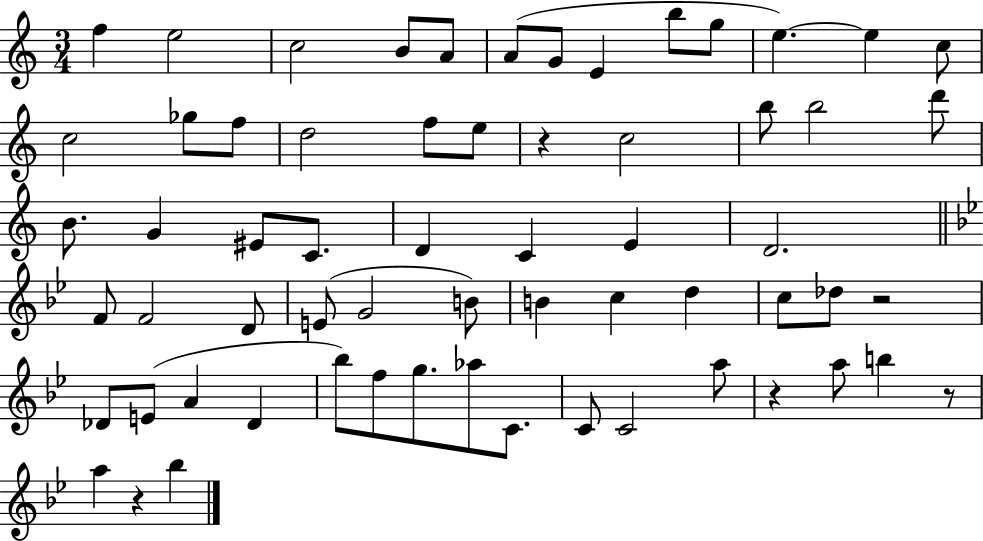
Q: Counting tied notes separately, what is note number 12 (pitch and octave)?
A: E5